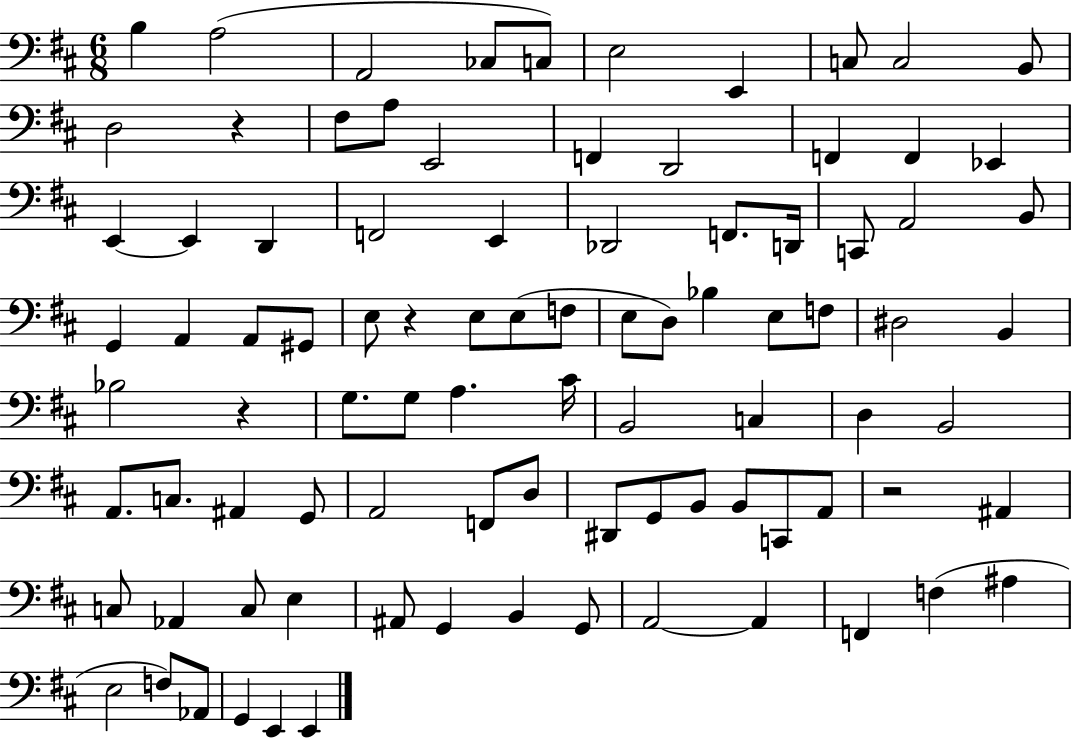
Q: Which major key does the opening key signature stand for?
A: D major